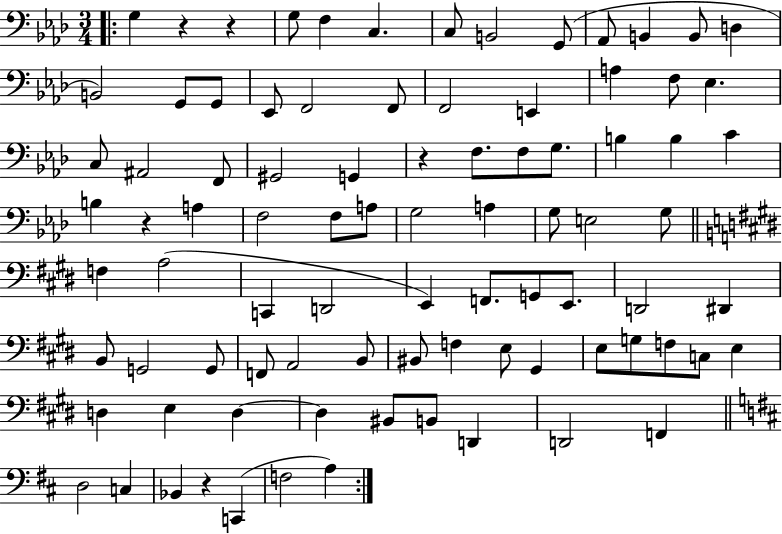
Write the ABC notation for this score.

X:1
T:
M:3/4
L:1/8
K:Ab clef=bass
|: G,2 z2 z2 | G, F,2 C,3 | C, =B,,4 (G,, | A,, =B,,2 =B,, =D,2 |
=B,,4) G,, G,, | E,, F,,4 F,, | F,,4 =E,,2 | =A,2 F, E,3 |
C, ^A,,4 F,, | ^G,,4 =G,,2 | z2 F,3/2 F, G,3/2 | =B,2 =B,2 C2 |
=B,2 z2 =A,2 | F,4 F, =A, | G,4 =A,2 | G, =E,4 G, ||
K:E clef=bass
=F,2 (A,4 | =C,,2 =D,,4 | E,,2) =F,,3/2 =G,, E,,3/2 | =D,,4 ^D,,2 |
B,, =G,,4 =G,, | =F,, A,,4 B,, | ^B,, =F,2 E, G,,2 | E, =G, =F, =C, E,2 |
=D,2 E,2 =D,2- | =D,2 ^B,, =B,, =D,,2 | =D,,4 =F,,2 ||
K:Bm clef=bass
D,4 =C,2 | _B,,2 z2 (=C,,2 | =F,4 A,2) :|